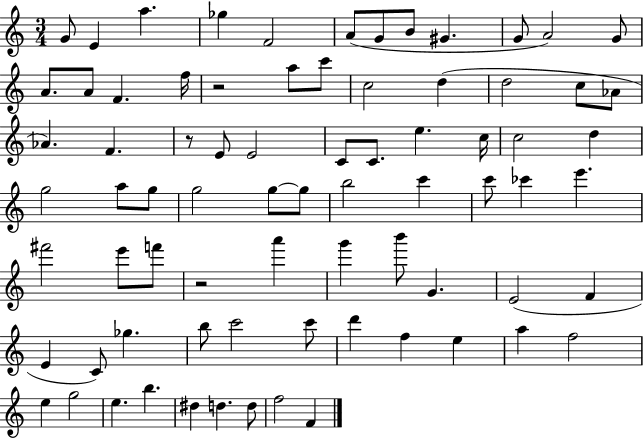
X:1
T:
M:3/4
L:1/8
K:C
G E2 a3 | _g2 F4 | (A G B ^G3 | G A4) G |
A3/2 A F3 f/2 | z4 a c' | c4 (d2 | d4 c _A |
_A3) F3 | z E E4 | C C3/2 e3 c/2 | c4 d2 |
g4 a g | g4 g- g | b4 c'2 | c' _c'2 e'3 |
^f'4 e' =f' | z4 a'2 | g'2 b' G3 | (E4 F2 |
E2 C) _g3 | b c'4 c' | d'2 f2 e2 | a2 f4 |
e2 g4 | e3 b3 | ^d2 =d3 =d | f4 F2 |]